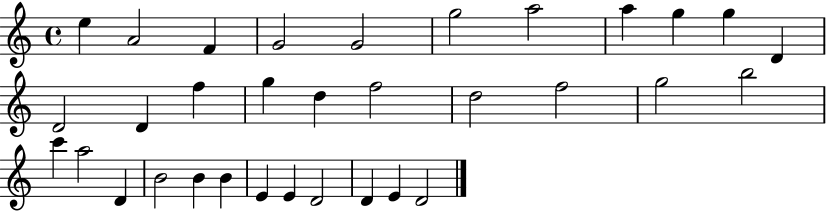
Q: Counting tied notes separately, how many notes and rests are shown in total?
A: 33